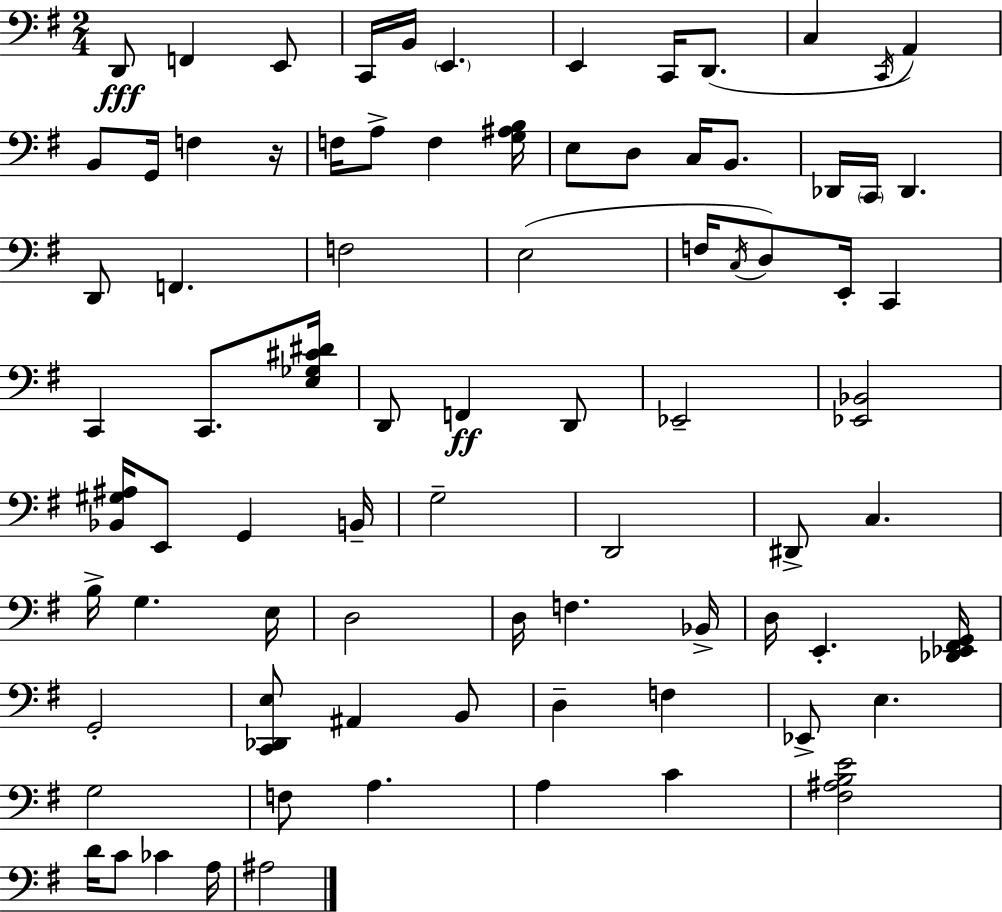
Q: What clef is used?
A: bass